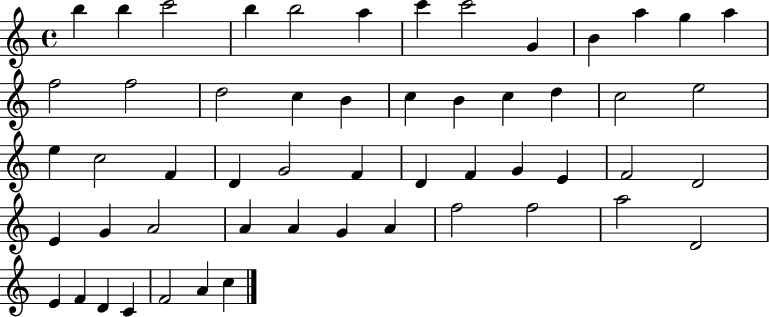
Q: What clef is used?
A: treble